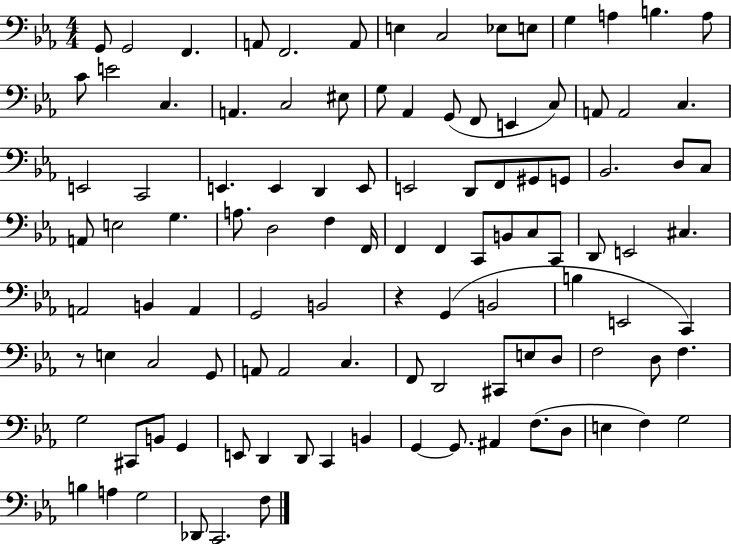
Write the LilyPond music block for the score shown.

{
  \clef bass
  \numericTimeSignature
  \time 4/4
  \key ees \major
  g,8 g,2 f,4. | a,8 f,2. a,8 | e4 c2 ees8 e8 | g4 a4 b4. a8 | \break c'8 e'2 c4. | a,4. c2 eis8 | g8 aes,4 g,8( f,8 e,4 c8) | a,8 a,2 c4. | \break e,2 c,2 | e,4. e,4 d,4 e,8 | e,2 d,8 f,8 gis,8 g,8 | bes,2. d8 c8 | \break a,8 e2 g4. | a8. d2 f4 f,16 | f,4 f,4 c,8 b,8 c8 c,8 | d,8 e,2 cis4. | \break a,2 b,4 a,4 | g,2 b,2 | r4 g,4( b,2 | b4 e,2 c,4) | \break r8 e4 c2 g,8 | a,8 a,2 c4. | f,8 d,2 cis,8 e8 d8 | f2 d8 f4. | \break g2 cis,8 b,8 g,4 | e,8 d,4 d,8 c,4 b,4 | g,4~ g,8. ais,4 f8.( d8 | e4 f4) g2 | \break b4 a4 g2 | des,8 c,2. f8 | \bar "|."
}